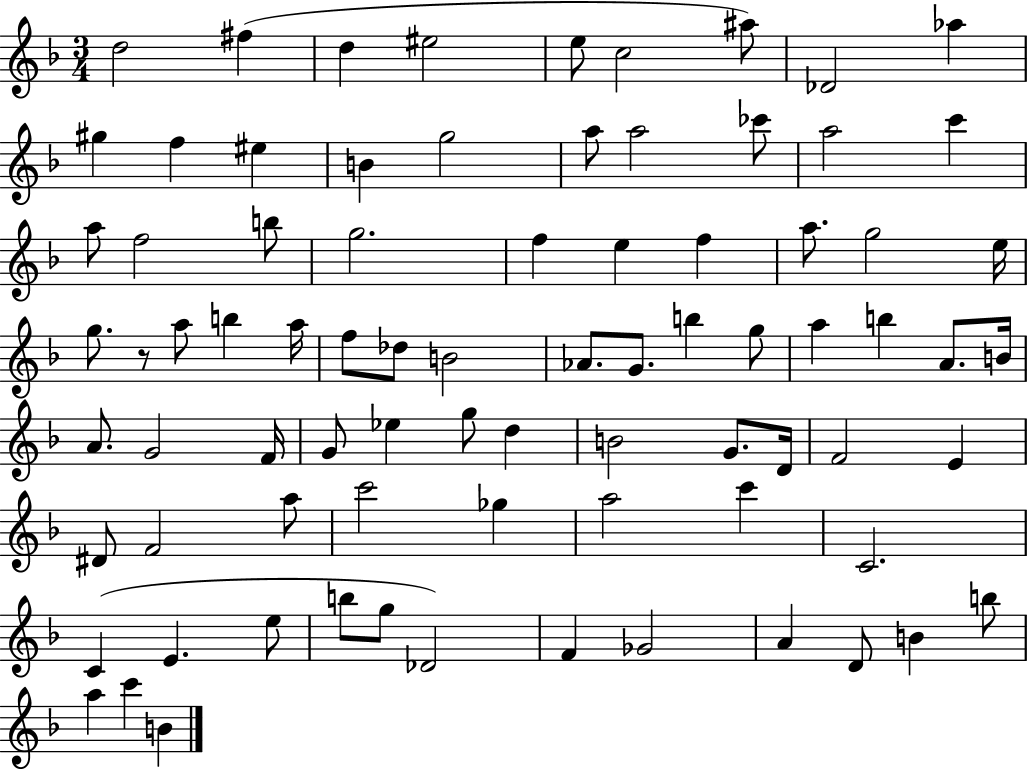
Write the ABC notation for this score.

X:1
T:
M:3/4
L:1/8
K:F
d4 (^f2 | d2 ^e4 | e c4 ^a) | _D4 _a2 |
^g2 f2 ^e2 | =B2 g4 | a a4 _c' | a4 c'2 |
a f4 =b | g6 | f2 e2 f2 | a3/2 g4 e/2 |
g3/2 z a =b2 a/2 | f _d =B4 | _A3/2 G3/2 =b2 g | a2 =b2 A3/2 =B/2 |
A3/2 G4 F/2 | G _e2 g d2 | =B4 G3/2 D/2 | F4 E2 |
^D F4 a | c'4 _g2 | a4 c'2 | C6 |
(C2 E3 e | =b g _D4) | F2 _G4 | A2 D =B2 =b |
a2 c'2 =B2 |]